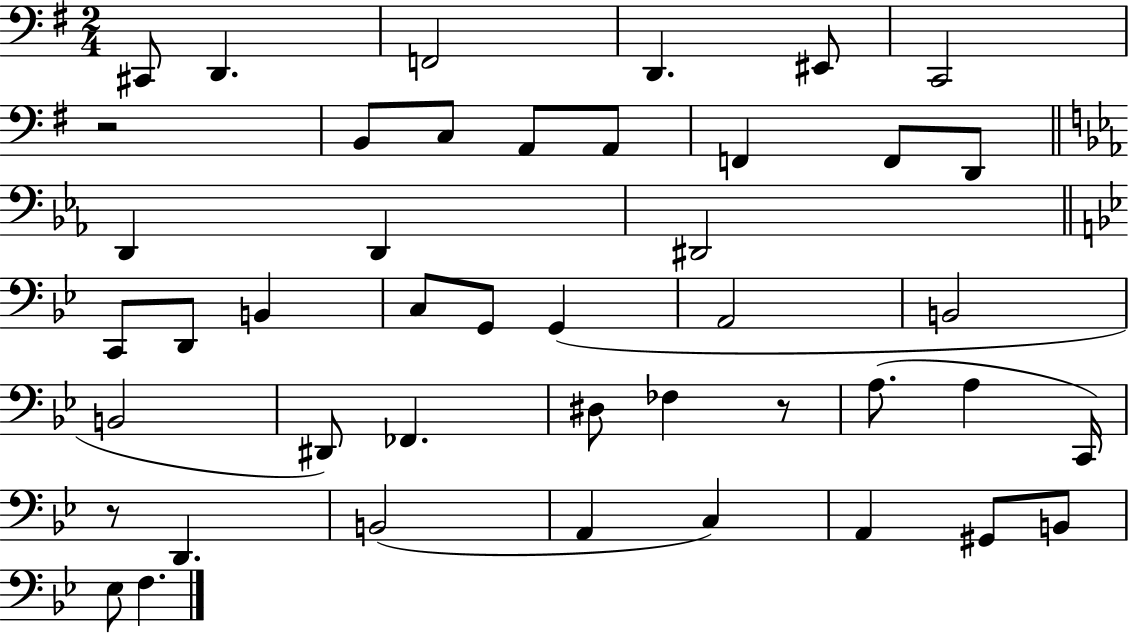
{
  \clef bass
  \numericTimeSignature
  \time 2/4
  \key g \major
  cis,8 d,4. | f,2 | d,4. eis,8 | c,2 | \break r2 | b,8 c8 a,8 a,8 | f,4 f,8 d,8 | \bar "||" \break \key ees \major d,4 d,4 | dis,2 | \bar "||" \break \key bes \major c,8 d,8 b,4 | c8 g,8 g,4( | a,2 | b,2 | \break b,2 | dis,8) fes,4. | dis8 fes4 r8 | a8.( a4 c,16) | \break r8 d,4. | b,2( | a,4 c4) | a,4 gis,8 b,8 | \break ees8 f4. | \bar "|."
}